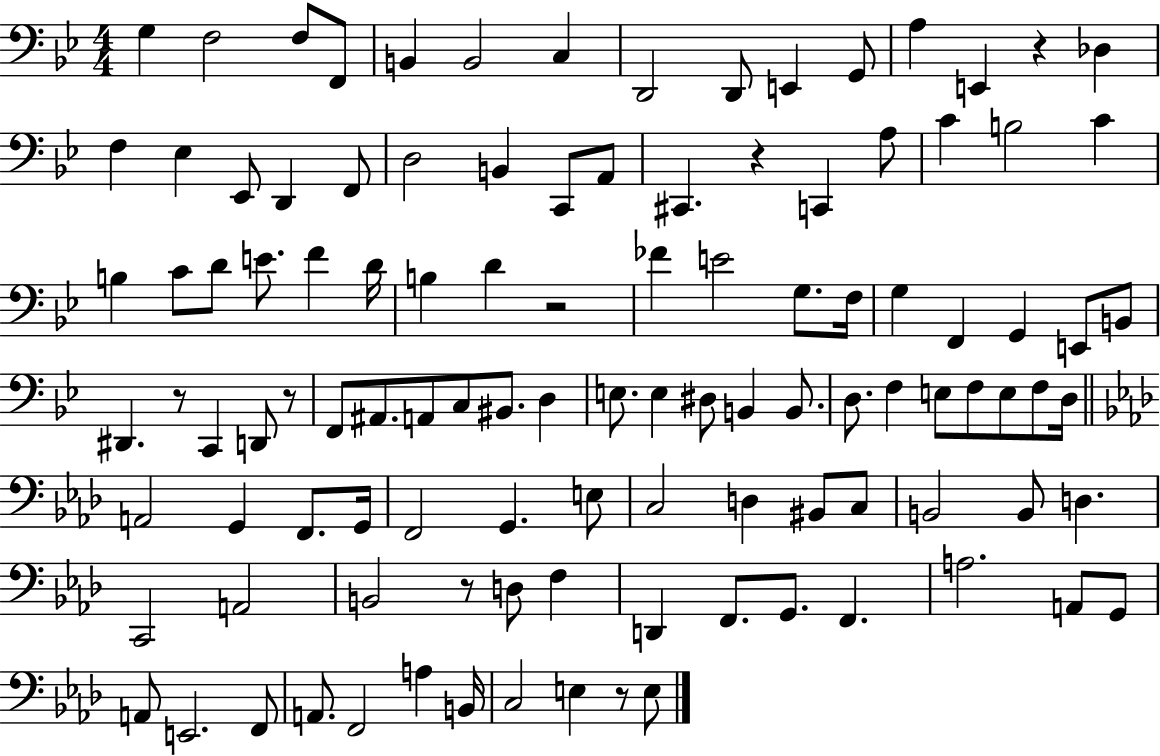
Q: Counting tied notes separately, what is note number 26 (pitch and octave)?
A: A3